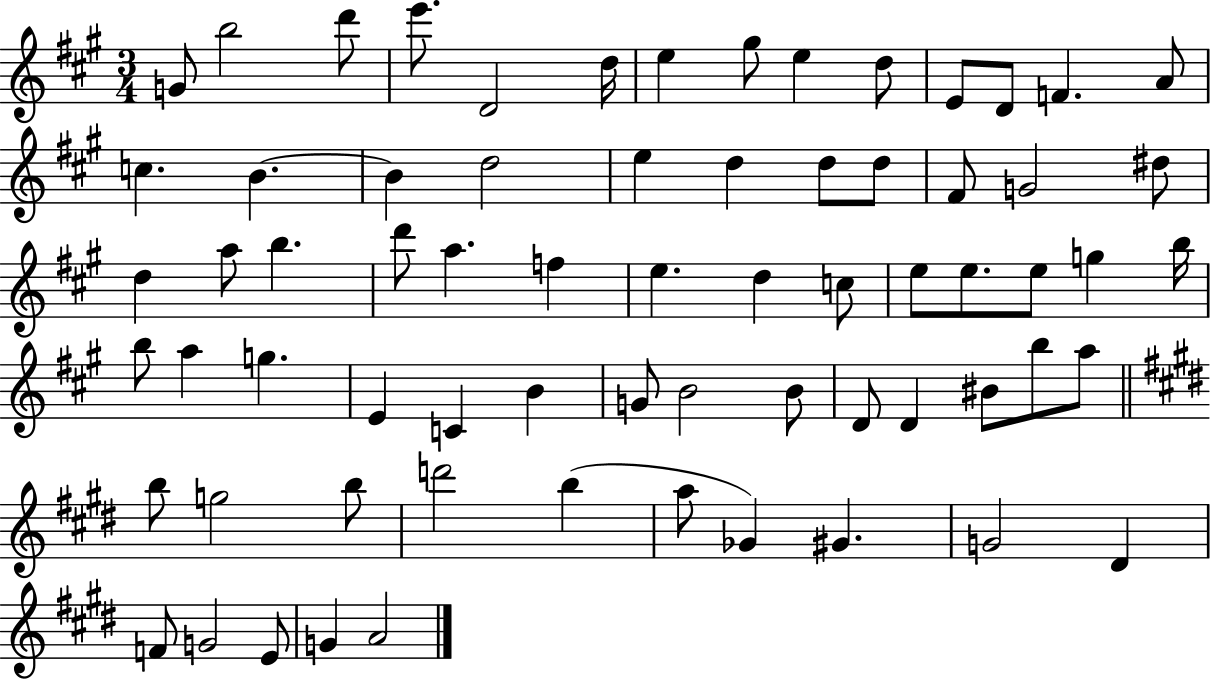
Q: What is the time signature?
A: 3/4